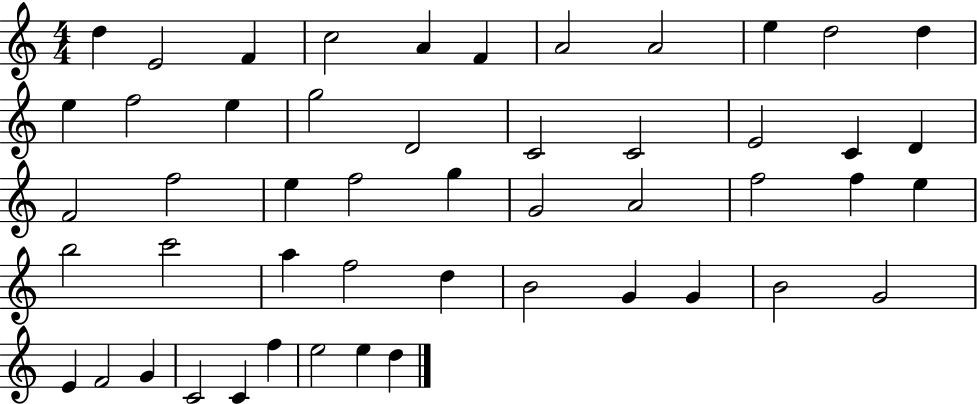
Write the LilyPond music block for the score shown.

{
  \clef treble
  \numericTimeSignature
  \time 4/4
  \key c \major
  d''4 e'2 f'4 | c''2 a'4 f'4 | a'2 a'2 | e''4 d''2 d''4 | \break e''4 f''2 e''4 | g''2 d'2 | c'2 c'2 | e'2 c'4 d'4 | \break f'2 f''2 | e''4 f''2 g''4 | g'2 a'2 | f''2 f''4 e''4 | \break b''2 c'''2 | a''4 f''2 d''4 | b'2 g'4 g'4 | b'2 g'2 | \break e'4 f'2 g'4 | c'2 c'4 f''4 | e''2 e''4 d''4 | \bar "|."
}